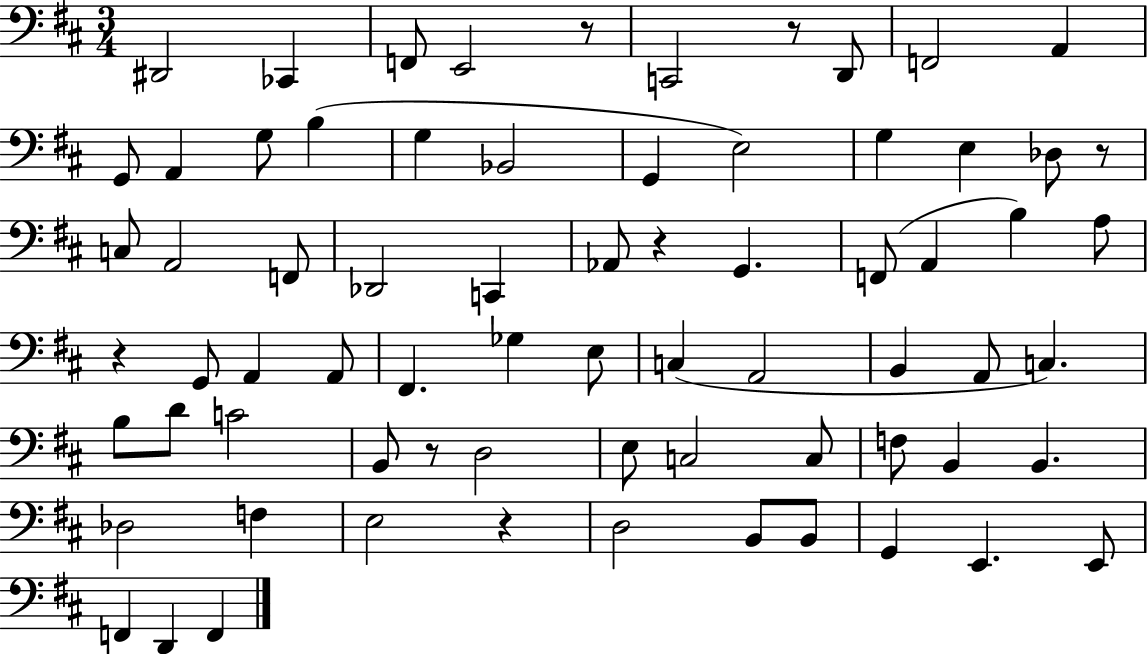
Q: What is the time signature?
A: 3/4